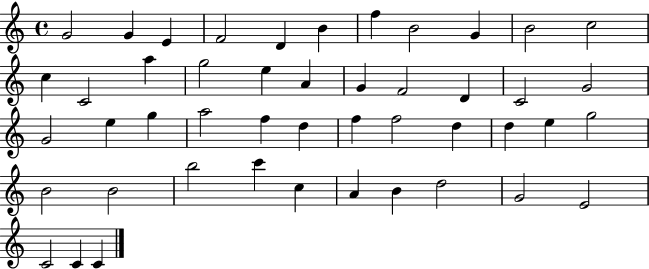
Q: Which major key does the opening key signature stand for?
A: C major